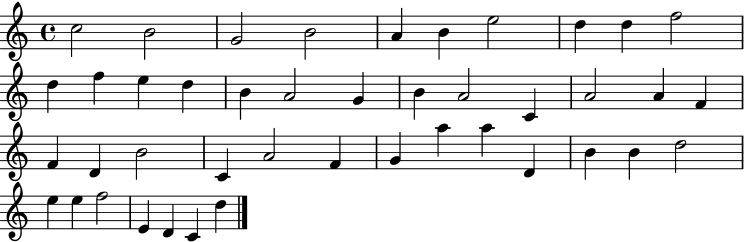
X:1
T:
M:C
L:1/8
K:C
c4 B4 | G4 B4 | A2 B2 e4 | d2 d2 f4 |
d2 f2 e2 d2 | B2 A4 G2 | B2 A4 C2 | A4 A2 F2 |
F2 D2 B4 | C2 A4 F2 | G2 a2 a2 D2 | B2 B2 d4 |
e2 e2 f4 | E2 D2 C2 d2 |]